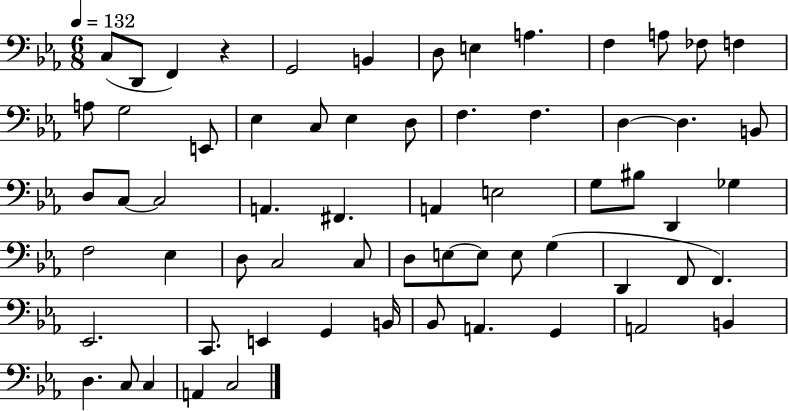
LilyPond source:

{
  \clef bass
  \numericTimeSignature
  \time 6/8
  \key ees \major
  \tempo 4 = 132
  c8( d,8 f,4) r4 | g,2 b,4 | d8 e4 a4. | f4 a8 fes8 f4 | \break a8 g2 e,8 | ees4 c8 ees4 d8 | f4. f4. | d4~ d4. b,8 | \break d8 c8~ c2 | a,4. fis,4. | a,4 e2 | g8 bis8 d,4 ges4 | \break f2 ees4 | d8 c2 c8 | d8 e8~ e8 e8 g4( | d,4 f,8 f,4.) | \break ees,2. | c,8. e,4 g,4 b,16 | bes,8 a,4. g,4 | a,2 b,4 | \break d4. c8 c4 | a,4 c2 | \bar "|."
}